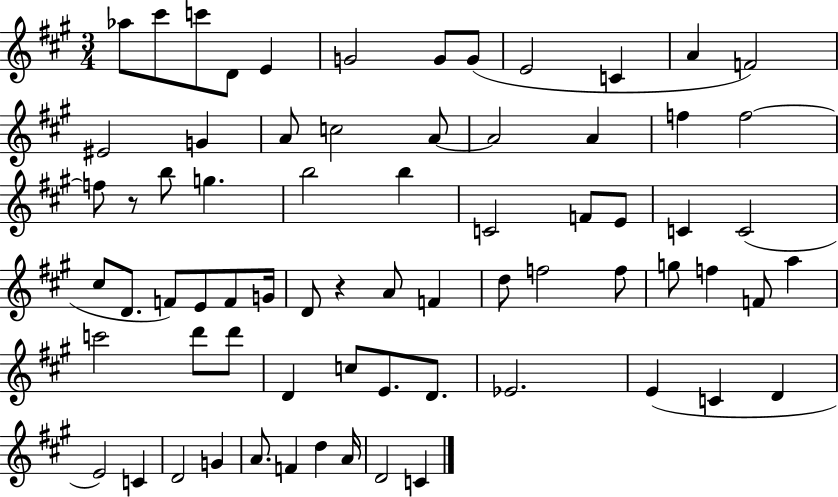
X:1
T:
M:3/4
L:1/8
K:A
_a c' =c' D E2 | =G4 =G (=G | E4 =C2 | A2 =F4) |
^E4 =G2 | A =c4 A- | A4 A2 | =f2 =f4- |
=f z b =g3 | b4 b2 | =C4 =F E | =C2 (=C4 |
c D3/2 =F) E =F =G/2 | D z2 A =F2 | d =f4 =f | =g =f2 =F a2 |
=c'4 d' d' | D2 =c E3/2 D3/2 | _E6 | (E2 =C2 D2 |
E4) =C2 | D4 =G2 | A3/2 =F2 d2 A/2 | D4 =C2 |]